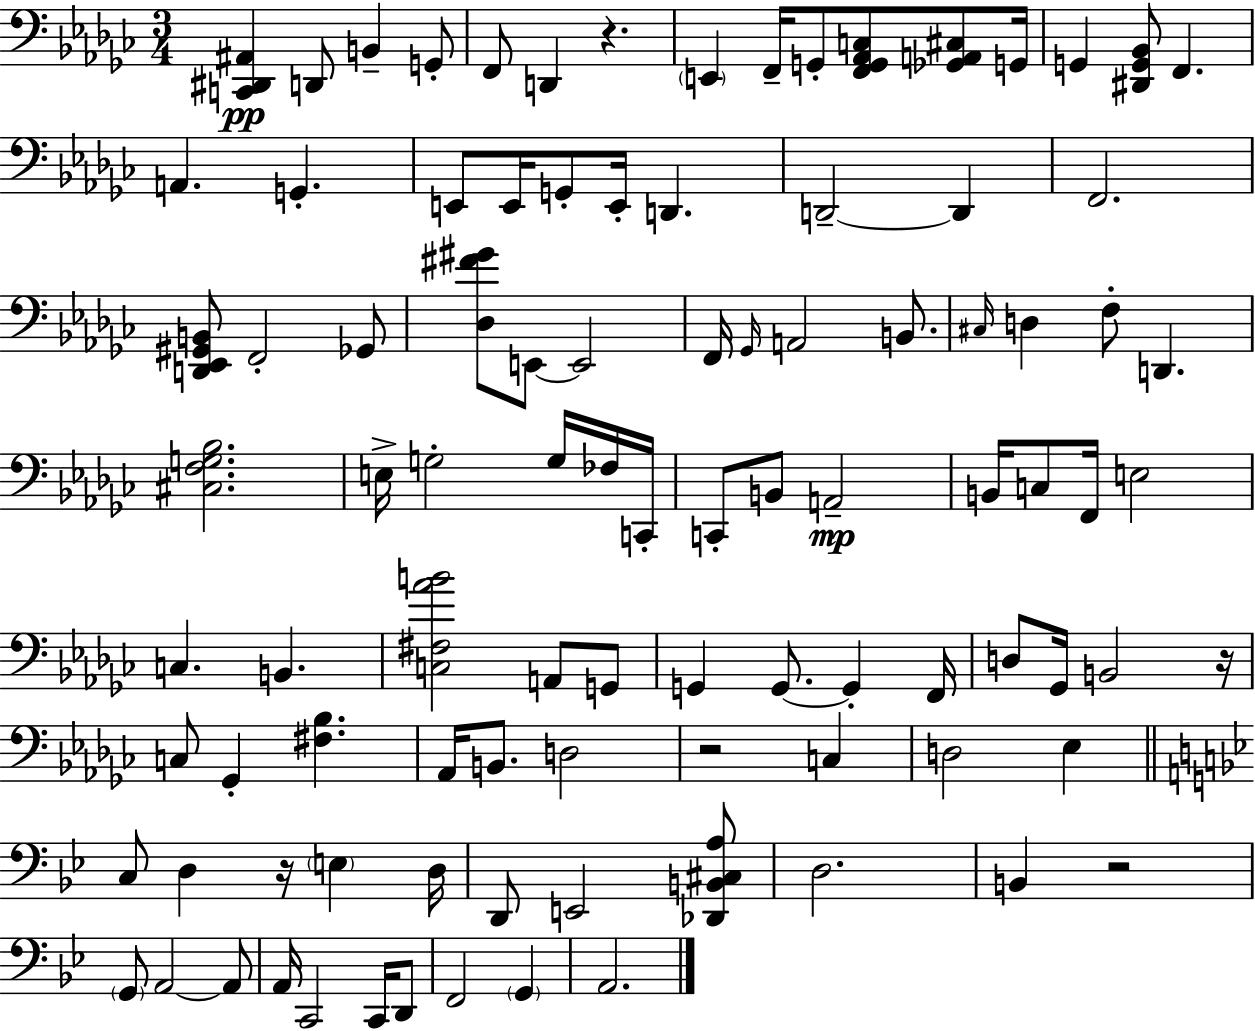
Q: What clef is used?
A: bass